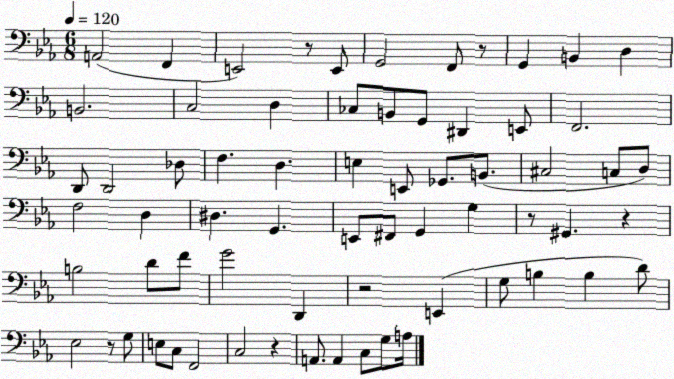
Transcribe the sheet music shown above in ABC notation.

X:1
T:
M:6/8
L:1/8
Q:1/4=120
K:Eb clef=bass
(=A,,4 F,,2 | =E,,4) z =E,, | G,,4 F,, z | G,,2 =B,,2 D,2 |
=B,,6 | C,4 D,2 | _C, =B,, G,, ^D,,2 =E,, | F,,6 |
D,, D,,4 _D, | F,3 D,3 | =E,2 =E,, _G,,3/2 (=B,,3/2 | ^C,4 =C, D,) |
F,4 D,2 | ^D,3 G,,3 | =E,, ^F,, G,,2 G,2 | z ^G,,3 z2 |
=B,4 D F | G4 D,,2 | z4 (=E,,2 | G, =B,2 =B,2 D) |
E,4 z G, | =E, C, F,,4 | C,4 z2 | =A,,3/2 =A,,2 C, G, =A,/2 |]